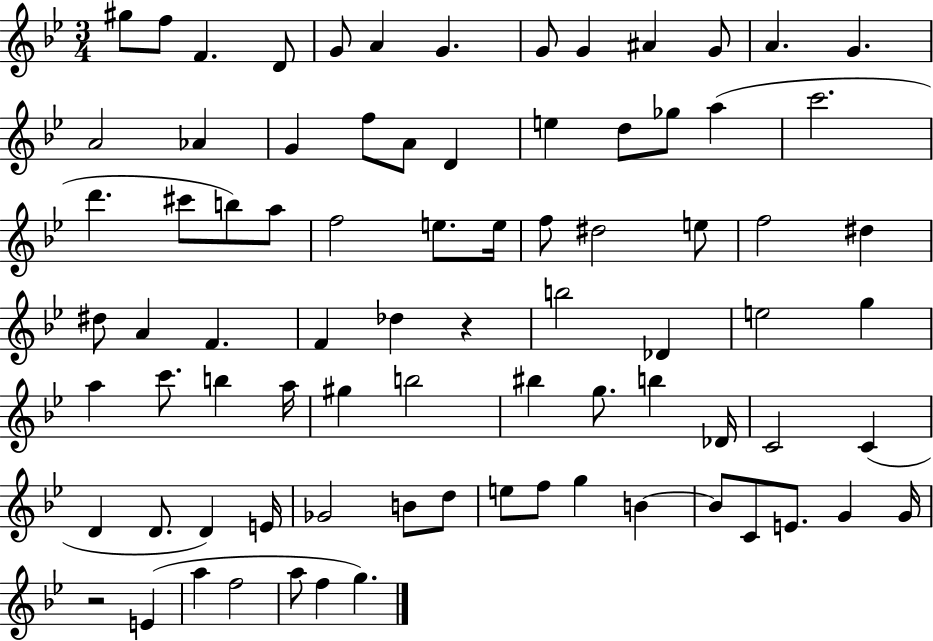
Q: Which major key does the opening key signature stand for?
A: Bb major